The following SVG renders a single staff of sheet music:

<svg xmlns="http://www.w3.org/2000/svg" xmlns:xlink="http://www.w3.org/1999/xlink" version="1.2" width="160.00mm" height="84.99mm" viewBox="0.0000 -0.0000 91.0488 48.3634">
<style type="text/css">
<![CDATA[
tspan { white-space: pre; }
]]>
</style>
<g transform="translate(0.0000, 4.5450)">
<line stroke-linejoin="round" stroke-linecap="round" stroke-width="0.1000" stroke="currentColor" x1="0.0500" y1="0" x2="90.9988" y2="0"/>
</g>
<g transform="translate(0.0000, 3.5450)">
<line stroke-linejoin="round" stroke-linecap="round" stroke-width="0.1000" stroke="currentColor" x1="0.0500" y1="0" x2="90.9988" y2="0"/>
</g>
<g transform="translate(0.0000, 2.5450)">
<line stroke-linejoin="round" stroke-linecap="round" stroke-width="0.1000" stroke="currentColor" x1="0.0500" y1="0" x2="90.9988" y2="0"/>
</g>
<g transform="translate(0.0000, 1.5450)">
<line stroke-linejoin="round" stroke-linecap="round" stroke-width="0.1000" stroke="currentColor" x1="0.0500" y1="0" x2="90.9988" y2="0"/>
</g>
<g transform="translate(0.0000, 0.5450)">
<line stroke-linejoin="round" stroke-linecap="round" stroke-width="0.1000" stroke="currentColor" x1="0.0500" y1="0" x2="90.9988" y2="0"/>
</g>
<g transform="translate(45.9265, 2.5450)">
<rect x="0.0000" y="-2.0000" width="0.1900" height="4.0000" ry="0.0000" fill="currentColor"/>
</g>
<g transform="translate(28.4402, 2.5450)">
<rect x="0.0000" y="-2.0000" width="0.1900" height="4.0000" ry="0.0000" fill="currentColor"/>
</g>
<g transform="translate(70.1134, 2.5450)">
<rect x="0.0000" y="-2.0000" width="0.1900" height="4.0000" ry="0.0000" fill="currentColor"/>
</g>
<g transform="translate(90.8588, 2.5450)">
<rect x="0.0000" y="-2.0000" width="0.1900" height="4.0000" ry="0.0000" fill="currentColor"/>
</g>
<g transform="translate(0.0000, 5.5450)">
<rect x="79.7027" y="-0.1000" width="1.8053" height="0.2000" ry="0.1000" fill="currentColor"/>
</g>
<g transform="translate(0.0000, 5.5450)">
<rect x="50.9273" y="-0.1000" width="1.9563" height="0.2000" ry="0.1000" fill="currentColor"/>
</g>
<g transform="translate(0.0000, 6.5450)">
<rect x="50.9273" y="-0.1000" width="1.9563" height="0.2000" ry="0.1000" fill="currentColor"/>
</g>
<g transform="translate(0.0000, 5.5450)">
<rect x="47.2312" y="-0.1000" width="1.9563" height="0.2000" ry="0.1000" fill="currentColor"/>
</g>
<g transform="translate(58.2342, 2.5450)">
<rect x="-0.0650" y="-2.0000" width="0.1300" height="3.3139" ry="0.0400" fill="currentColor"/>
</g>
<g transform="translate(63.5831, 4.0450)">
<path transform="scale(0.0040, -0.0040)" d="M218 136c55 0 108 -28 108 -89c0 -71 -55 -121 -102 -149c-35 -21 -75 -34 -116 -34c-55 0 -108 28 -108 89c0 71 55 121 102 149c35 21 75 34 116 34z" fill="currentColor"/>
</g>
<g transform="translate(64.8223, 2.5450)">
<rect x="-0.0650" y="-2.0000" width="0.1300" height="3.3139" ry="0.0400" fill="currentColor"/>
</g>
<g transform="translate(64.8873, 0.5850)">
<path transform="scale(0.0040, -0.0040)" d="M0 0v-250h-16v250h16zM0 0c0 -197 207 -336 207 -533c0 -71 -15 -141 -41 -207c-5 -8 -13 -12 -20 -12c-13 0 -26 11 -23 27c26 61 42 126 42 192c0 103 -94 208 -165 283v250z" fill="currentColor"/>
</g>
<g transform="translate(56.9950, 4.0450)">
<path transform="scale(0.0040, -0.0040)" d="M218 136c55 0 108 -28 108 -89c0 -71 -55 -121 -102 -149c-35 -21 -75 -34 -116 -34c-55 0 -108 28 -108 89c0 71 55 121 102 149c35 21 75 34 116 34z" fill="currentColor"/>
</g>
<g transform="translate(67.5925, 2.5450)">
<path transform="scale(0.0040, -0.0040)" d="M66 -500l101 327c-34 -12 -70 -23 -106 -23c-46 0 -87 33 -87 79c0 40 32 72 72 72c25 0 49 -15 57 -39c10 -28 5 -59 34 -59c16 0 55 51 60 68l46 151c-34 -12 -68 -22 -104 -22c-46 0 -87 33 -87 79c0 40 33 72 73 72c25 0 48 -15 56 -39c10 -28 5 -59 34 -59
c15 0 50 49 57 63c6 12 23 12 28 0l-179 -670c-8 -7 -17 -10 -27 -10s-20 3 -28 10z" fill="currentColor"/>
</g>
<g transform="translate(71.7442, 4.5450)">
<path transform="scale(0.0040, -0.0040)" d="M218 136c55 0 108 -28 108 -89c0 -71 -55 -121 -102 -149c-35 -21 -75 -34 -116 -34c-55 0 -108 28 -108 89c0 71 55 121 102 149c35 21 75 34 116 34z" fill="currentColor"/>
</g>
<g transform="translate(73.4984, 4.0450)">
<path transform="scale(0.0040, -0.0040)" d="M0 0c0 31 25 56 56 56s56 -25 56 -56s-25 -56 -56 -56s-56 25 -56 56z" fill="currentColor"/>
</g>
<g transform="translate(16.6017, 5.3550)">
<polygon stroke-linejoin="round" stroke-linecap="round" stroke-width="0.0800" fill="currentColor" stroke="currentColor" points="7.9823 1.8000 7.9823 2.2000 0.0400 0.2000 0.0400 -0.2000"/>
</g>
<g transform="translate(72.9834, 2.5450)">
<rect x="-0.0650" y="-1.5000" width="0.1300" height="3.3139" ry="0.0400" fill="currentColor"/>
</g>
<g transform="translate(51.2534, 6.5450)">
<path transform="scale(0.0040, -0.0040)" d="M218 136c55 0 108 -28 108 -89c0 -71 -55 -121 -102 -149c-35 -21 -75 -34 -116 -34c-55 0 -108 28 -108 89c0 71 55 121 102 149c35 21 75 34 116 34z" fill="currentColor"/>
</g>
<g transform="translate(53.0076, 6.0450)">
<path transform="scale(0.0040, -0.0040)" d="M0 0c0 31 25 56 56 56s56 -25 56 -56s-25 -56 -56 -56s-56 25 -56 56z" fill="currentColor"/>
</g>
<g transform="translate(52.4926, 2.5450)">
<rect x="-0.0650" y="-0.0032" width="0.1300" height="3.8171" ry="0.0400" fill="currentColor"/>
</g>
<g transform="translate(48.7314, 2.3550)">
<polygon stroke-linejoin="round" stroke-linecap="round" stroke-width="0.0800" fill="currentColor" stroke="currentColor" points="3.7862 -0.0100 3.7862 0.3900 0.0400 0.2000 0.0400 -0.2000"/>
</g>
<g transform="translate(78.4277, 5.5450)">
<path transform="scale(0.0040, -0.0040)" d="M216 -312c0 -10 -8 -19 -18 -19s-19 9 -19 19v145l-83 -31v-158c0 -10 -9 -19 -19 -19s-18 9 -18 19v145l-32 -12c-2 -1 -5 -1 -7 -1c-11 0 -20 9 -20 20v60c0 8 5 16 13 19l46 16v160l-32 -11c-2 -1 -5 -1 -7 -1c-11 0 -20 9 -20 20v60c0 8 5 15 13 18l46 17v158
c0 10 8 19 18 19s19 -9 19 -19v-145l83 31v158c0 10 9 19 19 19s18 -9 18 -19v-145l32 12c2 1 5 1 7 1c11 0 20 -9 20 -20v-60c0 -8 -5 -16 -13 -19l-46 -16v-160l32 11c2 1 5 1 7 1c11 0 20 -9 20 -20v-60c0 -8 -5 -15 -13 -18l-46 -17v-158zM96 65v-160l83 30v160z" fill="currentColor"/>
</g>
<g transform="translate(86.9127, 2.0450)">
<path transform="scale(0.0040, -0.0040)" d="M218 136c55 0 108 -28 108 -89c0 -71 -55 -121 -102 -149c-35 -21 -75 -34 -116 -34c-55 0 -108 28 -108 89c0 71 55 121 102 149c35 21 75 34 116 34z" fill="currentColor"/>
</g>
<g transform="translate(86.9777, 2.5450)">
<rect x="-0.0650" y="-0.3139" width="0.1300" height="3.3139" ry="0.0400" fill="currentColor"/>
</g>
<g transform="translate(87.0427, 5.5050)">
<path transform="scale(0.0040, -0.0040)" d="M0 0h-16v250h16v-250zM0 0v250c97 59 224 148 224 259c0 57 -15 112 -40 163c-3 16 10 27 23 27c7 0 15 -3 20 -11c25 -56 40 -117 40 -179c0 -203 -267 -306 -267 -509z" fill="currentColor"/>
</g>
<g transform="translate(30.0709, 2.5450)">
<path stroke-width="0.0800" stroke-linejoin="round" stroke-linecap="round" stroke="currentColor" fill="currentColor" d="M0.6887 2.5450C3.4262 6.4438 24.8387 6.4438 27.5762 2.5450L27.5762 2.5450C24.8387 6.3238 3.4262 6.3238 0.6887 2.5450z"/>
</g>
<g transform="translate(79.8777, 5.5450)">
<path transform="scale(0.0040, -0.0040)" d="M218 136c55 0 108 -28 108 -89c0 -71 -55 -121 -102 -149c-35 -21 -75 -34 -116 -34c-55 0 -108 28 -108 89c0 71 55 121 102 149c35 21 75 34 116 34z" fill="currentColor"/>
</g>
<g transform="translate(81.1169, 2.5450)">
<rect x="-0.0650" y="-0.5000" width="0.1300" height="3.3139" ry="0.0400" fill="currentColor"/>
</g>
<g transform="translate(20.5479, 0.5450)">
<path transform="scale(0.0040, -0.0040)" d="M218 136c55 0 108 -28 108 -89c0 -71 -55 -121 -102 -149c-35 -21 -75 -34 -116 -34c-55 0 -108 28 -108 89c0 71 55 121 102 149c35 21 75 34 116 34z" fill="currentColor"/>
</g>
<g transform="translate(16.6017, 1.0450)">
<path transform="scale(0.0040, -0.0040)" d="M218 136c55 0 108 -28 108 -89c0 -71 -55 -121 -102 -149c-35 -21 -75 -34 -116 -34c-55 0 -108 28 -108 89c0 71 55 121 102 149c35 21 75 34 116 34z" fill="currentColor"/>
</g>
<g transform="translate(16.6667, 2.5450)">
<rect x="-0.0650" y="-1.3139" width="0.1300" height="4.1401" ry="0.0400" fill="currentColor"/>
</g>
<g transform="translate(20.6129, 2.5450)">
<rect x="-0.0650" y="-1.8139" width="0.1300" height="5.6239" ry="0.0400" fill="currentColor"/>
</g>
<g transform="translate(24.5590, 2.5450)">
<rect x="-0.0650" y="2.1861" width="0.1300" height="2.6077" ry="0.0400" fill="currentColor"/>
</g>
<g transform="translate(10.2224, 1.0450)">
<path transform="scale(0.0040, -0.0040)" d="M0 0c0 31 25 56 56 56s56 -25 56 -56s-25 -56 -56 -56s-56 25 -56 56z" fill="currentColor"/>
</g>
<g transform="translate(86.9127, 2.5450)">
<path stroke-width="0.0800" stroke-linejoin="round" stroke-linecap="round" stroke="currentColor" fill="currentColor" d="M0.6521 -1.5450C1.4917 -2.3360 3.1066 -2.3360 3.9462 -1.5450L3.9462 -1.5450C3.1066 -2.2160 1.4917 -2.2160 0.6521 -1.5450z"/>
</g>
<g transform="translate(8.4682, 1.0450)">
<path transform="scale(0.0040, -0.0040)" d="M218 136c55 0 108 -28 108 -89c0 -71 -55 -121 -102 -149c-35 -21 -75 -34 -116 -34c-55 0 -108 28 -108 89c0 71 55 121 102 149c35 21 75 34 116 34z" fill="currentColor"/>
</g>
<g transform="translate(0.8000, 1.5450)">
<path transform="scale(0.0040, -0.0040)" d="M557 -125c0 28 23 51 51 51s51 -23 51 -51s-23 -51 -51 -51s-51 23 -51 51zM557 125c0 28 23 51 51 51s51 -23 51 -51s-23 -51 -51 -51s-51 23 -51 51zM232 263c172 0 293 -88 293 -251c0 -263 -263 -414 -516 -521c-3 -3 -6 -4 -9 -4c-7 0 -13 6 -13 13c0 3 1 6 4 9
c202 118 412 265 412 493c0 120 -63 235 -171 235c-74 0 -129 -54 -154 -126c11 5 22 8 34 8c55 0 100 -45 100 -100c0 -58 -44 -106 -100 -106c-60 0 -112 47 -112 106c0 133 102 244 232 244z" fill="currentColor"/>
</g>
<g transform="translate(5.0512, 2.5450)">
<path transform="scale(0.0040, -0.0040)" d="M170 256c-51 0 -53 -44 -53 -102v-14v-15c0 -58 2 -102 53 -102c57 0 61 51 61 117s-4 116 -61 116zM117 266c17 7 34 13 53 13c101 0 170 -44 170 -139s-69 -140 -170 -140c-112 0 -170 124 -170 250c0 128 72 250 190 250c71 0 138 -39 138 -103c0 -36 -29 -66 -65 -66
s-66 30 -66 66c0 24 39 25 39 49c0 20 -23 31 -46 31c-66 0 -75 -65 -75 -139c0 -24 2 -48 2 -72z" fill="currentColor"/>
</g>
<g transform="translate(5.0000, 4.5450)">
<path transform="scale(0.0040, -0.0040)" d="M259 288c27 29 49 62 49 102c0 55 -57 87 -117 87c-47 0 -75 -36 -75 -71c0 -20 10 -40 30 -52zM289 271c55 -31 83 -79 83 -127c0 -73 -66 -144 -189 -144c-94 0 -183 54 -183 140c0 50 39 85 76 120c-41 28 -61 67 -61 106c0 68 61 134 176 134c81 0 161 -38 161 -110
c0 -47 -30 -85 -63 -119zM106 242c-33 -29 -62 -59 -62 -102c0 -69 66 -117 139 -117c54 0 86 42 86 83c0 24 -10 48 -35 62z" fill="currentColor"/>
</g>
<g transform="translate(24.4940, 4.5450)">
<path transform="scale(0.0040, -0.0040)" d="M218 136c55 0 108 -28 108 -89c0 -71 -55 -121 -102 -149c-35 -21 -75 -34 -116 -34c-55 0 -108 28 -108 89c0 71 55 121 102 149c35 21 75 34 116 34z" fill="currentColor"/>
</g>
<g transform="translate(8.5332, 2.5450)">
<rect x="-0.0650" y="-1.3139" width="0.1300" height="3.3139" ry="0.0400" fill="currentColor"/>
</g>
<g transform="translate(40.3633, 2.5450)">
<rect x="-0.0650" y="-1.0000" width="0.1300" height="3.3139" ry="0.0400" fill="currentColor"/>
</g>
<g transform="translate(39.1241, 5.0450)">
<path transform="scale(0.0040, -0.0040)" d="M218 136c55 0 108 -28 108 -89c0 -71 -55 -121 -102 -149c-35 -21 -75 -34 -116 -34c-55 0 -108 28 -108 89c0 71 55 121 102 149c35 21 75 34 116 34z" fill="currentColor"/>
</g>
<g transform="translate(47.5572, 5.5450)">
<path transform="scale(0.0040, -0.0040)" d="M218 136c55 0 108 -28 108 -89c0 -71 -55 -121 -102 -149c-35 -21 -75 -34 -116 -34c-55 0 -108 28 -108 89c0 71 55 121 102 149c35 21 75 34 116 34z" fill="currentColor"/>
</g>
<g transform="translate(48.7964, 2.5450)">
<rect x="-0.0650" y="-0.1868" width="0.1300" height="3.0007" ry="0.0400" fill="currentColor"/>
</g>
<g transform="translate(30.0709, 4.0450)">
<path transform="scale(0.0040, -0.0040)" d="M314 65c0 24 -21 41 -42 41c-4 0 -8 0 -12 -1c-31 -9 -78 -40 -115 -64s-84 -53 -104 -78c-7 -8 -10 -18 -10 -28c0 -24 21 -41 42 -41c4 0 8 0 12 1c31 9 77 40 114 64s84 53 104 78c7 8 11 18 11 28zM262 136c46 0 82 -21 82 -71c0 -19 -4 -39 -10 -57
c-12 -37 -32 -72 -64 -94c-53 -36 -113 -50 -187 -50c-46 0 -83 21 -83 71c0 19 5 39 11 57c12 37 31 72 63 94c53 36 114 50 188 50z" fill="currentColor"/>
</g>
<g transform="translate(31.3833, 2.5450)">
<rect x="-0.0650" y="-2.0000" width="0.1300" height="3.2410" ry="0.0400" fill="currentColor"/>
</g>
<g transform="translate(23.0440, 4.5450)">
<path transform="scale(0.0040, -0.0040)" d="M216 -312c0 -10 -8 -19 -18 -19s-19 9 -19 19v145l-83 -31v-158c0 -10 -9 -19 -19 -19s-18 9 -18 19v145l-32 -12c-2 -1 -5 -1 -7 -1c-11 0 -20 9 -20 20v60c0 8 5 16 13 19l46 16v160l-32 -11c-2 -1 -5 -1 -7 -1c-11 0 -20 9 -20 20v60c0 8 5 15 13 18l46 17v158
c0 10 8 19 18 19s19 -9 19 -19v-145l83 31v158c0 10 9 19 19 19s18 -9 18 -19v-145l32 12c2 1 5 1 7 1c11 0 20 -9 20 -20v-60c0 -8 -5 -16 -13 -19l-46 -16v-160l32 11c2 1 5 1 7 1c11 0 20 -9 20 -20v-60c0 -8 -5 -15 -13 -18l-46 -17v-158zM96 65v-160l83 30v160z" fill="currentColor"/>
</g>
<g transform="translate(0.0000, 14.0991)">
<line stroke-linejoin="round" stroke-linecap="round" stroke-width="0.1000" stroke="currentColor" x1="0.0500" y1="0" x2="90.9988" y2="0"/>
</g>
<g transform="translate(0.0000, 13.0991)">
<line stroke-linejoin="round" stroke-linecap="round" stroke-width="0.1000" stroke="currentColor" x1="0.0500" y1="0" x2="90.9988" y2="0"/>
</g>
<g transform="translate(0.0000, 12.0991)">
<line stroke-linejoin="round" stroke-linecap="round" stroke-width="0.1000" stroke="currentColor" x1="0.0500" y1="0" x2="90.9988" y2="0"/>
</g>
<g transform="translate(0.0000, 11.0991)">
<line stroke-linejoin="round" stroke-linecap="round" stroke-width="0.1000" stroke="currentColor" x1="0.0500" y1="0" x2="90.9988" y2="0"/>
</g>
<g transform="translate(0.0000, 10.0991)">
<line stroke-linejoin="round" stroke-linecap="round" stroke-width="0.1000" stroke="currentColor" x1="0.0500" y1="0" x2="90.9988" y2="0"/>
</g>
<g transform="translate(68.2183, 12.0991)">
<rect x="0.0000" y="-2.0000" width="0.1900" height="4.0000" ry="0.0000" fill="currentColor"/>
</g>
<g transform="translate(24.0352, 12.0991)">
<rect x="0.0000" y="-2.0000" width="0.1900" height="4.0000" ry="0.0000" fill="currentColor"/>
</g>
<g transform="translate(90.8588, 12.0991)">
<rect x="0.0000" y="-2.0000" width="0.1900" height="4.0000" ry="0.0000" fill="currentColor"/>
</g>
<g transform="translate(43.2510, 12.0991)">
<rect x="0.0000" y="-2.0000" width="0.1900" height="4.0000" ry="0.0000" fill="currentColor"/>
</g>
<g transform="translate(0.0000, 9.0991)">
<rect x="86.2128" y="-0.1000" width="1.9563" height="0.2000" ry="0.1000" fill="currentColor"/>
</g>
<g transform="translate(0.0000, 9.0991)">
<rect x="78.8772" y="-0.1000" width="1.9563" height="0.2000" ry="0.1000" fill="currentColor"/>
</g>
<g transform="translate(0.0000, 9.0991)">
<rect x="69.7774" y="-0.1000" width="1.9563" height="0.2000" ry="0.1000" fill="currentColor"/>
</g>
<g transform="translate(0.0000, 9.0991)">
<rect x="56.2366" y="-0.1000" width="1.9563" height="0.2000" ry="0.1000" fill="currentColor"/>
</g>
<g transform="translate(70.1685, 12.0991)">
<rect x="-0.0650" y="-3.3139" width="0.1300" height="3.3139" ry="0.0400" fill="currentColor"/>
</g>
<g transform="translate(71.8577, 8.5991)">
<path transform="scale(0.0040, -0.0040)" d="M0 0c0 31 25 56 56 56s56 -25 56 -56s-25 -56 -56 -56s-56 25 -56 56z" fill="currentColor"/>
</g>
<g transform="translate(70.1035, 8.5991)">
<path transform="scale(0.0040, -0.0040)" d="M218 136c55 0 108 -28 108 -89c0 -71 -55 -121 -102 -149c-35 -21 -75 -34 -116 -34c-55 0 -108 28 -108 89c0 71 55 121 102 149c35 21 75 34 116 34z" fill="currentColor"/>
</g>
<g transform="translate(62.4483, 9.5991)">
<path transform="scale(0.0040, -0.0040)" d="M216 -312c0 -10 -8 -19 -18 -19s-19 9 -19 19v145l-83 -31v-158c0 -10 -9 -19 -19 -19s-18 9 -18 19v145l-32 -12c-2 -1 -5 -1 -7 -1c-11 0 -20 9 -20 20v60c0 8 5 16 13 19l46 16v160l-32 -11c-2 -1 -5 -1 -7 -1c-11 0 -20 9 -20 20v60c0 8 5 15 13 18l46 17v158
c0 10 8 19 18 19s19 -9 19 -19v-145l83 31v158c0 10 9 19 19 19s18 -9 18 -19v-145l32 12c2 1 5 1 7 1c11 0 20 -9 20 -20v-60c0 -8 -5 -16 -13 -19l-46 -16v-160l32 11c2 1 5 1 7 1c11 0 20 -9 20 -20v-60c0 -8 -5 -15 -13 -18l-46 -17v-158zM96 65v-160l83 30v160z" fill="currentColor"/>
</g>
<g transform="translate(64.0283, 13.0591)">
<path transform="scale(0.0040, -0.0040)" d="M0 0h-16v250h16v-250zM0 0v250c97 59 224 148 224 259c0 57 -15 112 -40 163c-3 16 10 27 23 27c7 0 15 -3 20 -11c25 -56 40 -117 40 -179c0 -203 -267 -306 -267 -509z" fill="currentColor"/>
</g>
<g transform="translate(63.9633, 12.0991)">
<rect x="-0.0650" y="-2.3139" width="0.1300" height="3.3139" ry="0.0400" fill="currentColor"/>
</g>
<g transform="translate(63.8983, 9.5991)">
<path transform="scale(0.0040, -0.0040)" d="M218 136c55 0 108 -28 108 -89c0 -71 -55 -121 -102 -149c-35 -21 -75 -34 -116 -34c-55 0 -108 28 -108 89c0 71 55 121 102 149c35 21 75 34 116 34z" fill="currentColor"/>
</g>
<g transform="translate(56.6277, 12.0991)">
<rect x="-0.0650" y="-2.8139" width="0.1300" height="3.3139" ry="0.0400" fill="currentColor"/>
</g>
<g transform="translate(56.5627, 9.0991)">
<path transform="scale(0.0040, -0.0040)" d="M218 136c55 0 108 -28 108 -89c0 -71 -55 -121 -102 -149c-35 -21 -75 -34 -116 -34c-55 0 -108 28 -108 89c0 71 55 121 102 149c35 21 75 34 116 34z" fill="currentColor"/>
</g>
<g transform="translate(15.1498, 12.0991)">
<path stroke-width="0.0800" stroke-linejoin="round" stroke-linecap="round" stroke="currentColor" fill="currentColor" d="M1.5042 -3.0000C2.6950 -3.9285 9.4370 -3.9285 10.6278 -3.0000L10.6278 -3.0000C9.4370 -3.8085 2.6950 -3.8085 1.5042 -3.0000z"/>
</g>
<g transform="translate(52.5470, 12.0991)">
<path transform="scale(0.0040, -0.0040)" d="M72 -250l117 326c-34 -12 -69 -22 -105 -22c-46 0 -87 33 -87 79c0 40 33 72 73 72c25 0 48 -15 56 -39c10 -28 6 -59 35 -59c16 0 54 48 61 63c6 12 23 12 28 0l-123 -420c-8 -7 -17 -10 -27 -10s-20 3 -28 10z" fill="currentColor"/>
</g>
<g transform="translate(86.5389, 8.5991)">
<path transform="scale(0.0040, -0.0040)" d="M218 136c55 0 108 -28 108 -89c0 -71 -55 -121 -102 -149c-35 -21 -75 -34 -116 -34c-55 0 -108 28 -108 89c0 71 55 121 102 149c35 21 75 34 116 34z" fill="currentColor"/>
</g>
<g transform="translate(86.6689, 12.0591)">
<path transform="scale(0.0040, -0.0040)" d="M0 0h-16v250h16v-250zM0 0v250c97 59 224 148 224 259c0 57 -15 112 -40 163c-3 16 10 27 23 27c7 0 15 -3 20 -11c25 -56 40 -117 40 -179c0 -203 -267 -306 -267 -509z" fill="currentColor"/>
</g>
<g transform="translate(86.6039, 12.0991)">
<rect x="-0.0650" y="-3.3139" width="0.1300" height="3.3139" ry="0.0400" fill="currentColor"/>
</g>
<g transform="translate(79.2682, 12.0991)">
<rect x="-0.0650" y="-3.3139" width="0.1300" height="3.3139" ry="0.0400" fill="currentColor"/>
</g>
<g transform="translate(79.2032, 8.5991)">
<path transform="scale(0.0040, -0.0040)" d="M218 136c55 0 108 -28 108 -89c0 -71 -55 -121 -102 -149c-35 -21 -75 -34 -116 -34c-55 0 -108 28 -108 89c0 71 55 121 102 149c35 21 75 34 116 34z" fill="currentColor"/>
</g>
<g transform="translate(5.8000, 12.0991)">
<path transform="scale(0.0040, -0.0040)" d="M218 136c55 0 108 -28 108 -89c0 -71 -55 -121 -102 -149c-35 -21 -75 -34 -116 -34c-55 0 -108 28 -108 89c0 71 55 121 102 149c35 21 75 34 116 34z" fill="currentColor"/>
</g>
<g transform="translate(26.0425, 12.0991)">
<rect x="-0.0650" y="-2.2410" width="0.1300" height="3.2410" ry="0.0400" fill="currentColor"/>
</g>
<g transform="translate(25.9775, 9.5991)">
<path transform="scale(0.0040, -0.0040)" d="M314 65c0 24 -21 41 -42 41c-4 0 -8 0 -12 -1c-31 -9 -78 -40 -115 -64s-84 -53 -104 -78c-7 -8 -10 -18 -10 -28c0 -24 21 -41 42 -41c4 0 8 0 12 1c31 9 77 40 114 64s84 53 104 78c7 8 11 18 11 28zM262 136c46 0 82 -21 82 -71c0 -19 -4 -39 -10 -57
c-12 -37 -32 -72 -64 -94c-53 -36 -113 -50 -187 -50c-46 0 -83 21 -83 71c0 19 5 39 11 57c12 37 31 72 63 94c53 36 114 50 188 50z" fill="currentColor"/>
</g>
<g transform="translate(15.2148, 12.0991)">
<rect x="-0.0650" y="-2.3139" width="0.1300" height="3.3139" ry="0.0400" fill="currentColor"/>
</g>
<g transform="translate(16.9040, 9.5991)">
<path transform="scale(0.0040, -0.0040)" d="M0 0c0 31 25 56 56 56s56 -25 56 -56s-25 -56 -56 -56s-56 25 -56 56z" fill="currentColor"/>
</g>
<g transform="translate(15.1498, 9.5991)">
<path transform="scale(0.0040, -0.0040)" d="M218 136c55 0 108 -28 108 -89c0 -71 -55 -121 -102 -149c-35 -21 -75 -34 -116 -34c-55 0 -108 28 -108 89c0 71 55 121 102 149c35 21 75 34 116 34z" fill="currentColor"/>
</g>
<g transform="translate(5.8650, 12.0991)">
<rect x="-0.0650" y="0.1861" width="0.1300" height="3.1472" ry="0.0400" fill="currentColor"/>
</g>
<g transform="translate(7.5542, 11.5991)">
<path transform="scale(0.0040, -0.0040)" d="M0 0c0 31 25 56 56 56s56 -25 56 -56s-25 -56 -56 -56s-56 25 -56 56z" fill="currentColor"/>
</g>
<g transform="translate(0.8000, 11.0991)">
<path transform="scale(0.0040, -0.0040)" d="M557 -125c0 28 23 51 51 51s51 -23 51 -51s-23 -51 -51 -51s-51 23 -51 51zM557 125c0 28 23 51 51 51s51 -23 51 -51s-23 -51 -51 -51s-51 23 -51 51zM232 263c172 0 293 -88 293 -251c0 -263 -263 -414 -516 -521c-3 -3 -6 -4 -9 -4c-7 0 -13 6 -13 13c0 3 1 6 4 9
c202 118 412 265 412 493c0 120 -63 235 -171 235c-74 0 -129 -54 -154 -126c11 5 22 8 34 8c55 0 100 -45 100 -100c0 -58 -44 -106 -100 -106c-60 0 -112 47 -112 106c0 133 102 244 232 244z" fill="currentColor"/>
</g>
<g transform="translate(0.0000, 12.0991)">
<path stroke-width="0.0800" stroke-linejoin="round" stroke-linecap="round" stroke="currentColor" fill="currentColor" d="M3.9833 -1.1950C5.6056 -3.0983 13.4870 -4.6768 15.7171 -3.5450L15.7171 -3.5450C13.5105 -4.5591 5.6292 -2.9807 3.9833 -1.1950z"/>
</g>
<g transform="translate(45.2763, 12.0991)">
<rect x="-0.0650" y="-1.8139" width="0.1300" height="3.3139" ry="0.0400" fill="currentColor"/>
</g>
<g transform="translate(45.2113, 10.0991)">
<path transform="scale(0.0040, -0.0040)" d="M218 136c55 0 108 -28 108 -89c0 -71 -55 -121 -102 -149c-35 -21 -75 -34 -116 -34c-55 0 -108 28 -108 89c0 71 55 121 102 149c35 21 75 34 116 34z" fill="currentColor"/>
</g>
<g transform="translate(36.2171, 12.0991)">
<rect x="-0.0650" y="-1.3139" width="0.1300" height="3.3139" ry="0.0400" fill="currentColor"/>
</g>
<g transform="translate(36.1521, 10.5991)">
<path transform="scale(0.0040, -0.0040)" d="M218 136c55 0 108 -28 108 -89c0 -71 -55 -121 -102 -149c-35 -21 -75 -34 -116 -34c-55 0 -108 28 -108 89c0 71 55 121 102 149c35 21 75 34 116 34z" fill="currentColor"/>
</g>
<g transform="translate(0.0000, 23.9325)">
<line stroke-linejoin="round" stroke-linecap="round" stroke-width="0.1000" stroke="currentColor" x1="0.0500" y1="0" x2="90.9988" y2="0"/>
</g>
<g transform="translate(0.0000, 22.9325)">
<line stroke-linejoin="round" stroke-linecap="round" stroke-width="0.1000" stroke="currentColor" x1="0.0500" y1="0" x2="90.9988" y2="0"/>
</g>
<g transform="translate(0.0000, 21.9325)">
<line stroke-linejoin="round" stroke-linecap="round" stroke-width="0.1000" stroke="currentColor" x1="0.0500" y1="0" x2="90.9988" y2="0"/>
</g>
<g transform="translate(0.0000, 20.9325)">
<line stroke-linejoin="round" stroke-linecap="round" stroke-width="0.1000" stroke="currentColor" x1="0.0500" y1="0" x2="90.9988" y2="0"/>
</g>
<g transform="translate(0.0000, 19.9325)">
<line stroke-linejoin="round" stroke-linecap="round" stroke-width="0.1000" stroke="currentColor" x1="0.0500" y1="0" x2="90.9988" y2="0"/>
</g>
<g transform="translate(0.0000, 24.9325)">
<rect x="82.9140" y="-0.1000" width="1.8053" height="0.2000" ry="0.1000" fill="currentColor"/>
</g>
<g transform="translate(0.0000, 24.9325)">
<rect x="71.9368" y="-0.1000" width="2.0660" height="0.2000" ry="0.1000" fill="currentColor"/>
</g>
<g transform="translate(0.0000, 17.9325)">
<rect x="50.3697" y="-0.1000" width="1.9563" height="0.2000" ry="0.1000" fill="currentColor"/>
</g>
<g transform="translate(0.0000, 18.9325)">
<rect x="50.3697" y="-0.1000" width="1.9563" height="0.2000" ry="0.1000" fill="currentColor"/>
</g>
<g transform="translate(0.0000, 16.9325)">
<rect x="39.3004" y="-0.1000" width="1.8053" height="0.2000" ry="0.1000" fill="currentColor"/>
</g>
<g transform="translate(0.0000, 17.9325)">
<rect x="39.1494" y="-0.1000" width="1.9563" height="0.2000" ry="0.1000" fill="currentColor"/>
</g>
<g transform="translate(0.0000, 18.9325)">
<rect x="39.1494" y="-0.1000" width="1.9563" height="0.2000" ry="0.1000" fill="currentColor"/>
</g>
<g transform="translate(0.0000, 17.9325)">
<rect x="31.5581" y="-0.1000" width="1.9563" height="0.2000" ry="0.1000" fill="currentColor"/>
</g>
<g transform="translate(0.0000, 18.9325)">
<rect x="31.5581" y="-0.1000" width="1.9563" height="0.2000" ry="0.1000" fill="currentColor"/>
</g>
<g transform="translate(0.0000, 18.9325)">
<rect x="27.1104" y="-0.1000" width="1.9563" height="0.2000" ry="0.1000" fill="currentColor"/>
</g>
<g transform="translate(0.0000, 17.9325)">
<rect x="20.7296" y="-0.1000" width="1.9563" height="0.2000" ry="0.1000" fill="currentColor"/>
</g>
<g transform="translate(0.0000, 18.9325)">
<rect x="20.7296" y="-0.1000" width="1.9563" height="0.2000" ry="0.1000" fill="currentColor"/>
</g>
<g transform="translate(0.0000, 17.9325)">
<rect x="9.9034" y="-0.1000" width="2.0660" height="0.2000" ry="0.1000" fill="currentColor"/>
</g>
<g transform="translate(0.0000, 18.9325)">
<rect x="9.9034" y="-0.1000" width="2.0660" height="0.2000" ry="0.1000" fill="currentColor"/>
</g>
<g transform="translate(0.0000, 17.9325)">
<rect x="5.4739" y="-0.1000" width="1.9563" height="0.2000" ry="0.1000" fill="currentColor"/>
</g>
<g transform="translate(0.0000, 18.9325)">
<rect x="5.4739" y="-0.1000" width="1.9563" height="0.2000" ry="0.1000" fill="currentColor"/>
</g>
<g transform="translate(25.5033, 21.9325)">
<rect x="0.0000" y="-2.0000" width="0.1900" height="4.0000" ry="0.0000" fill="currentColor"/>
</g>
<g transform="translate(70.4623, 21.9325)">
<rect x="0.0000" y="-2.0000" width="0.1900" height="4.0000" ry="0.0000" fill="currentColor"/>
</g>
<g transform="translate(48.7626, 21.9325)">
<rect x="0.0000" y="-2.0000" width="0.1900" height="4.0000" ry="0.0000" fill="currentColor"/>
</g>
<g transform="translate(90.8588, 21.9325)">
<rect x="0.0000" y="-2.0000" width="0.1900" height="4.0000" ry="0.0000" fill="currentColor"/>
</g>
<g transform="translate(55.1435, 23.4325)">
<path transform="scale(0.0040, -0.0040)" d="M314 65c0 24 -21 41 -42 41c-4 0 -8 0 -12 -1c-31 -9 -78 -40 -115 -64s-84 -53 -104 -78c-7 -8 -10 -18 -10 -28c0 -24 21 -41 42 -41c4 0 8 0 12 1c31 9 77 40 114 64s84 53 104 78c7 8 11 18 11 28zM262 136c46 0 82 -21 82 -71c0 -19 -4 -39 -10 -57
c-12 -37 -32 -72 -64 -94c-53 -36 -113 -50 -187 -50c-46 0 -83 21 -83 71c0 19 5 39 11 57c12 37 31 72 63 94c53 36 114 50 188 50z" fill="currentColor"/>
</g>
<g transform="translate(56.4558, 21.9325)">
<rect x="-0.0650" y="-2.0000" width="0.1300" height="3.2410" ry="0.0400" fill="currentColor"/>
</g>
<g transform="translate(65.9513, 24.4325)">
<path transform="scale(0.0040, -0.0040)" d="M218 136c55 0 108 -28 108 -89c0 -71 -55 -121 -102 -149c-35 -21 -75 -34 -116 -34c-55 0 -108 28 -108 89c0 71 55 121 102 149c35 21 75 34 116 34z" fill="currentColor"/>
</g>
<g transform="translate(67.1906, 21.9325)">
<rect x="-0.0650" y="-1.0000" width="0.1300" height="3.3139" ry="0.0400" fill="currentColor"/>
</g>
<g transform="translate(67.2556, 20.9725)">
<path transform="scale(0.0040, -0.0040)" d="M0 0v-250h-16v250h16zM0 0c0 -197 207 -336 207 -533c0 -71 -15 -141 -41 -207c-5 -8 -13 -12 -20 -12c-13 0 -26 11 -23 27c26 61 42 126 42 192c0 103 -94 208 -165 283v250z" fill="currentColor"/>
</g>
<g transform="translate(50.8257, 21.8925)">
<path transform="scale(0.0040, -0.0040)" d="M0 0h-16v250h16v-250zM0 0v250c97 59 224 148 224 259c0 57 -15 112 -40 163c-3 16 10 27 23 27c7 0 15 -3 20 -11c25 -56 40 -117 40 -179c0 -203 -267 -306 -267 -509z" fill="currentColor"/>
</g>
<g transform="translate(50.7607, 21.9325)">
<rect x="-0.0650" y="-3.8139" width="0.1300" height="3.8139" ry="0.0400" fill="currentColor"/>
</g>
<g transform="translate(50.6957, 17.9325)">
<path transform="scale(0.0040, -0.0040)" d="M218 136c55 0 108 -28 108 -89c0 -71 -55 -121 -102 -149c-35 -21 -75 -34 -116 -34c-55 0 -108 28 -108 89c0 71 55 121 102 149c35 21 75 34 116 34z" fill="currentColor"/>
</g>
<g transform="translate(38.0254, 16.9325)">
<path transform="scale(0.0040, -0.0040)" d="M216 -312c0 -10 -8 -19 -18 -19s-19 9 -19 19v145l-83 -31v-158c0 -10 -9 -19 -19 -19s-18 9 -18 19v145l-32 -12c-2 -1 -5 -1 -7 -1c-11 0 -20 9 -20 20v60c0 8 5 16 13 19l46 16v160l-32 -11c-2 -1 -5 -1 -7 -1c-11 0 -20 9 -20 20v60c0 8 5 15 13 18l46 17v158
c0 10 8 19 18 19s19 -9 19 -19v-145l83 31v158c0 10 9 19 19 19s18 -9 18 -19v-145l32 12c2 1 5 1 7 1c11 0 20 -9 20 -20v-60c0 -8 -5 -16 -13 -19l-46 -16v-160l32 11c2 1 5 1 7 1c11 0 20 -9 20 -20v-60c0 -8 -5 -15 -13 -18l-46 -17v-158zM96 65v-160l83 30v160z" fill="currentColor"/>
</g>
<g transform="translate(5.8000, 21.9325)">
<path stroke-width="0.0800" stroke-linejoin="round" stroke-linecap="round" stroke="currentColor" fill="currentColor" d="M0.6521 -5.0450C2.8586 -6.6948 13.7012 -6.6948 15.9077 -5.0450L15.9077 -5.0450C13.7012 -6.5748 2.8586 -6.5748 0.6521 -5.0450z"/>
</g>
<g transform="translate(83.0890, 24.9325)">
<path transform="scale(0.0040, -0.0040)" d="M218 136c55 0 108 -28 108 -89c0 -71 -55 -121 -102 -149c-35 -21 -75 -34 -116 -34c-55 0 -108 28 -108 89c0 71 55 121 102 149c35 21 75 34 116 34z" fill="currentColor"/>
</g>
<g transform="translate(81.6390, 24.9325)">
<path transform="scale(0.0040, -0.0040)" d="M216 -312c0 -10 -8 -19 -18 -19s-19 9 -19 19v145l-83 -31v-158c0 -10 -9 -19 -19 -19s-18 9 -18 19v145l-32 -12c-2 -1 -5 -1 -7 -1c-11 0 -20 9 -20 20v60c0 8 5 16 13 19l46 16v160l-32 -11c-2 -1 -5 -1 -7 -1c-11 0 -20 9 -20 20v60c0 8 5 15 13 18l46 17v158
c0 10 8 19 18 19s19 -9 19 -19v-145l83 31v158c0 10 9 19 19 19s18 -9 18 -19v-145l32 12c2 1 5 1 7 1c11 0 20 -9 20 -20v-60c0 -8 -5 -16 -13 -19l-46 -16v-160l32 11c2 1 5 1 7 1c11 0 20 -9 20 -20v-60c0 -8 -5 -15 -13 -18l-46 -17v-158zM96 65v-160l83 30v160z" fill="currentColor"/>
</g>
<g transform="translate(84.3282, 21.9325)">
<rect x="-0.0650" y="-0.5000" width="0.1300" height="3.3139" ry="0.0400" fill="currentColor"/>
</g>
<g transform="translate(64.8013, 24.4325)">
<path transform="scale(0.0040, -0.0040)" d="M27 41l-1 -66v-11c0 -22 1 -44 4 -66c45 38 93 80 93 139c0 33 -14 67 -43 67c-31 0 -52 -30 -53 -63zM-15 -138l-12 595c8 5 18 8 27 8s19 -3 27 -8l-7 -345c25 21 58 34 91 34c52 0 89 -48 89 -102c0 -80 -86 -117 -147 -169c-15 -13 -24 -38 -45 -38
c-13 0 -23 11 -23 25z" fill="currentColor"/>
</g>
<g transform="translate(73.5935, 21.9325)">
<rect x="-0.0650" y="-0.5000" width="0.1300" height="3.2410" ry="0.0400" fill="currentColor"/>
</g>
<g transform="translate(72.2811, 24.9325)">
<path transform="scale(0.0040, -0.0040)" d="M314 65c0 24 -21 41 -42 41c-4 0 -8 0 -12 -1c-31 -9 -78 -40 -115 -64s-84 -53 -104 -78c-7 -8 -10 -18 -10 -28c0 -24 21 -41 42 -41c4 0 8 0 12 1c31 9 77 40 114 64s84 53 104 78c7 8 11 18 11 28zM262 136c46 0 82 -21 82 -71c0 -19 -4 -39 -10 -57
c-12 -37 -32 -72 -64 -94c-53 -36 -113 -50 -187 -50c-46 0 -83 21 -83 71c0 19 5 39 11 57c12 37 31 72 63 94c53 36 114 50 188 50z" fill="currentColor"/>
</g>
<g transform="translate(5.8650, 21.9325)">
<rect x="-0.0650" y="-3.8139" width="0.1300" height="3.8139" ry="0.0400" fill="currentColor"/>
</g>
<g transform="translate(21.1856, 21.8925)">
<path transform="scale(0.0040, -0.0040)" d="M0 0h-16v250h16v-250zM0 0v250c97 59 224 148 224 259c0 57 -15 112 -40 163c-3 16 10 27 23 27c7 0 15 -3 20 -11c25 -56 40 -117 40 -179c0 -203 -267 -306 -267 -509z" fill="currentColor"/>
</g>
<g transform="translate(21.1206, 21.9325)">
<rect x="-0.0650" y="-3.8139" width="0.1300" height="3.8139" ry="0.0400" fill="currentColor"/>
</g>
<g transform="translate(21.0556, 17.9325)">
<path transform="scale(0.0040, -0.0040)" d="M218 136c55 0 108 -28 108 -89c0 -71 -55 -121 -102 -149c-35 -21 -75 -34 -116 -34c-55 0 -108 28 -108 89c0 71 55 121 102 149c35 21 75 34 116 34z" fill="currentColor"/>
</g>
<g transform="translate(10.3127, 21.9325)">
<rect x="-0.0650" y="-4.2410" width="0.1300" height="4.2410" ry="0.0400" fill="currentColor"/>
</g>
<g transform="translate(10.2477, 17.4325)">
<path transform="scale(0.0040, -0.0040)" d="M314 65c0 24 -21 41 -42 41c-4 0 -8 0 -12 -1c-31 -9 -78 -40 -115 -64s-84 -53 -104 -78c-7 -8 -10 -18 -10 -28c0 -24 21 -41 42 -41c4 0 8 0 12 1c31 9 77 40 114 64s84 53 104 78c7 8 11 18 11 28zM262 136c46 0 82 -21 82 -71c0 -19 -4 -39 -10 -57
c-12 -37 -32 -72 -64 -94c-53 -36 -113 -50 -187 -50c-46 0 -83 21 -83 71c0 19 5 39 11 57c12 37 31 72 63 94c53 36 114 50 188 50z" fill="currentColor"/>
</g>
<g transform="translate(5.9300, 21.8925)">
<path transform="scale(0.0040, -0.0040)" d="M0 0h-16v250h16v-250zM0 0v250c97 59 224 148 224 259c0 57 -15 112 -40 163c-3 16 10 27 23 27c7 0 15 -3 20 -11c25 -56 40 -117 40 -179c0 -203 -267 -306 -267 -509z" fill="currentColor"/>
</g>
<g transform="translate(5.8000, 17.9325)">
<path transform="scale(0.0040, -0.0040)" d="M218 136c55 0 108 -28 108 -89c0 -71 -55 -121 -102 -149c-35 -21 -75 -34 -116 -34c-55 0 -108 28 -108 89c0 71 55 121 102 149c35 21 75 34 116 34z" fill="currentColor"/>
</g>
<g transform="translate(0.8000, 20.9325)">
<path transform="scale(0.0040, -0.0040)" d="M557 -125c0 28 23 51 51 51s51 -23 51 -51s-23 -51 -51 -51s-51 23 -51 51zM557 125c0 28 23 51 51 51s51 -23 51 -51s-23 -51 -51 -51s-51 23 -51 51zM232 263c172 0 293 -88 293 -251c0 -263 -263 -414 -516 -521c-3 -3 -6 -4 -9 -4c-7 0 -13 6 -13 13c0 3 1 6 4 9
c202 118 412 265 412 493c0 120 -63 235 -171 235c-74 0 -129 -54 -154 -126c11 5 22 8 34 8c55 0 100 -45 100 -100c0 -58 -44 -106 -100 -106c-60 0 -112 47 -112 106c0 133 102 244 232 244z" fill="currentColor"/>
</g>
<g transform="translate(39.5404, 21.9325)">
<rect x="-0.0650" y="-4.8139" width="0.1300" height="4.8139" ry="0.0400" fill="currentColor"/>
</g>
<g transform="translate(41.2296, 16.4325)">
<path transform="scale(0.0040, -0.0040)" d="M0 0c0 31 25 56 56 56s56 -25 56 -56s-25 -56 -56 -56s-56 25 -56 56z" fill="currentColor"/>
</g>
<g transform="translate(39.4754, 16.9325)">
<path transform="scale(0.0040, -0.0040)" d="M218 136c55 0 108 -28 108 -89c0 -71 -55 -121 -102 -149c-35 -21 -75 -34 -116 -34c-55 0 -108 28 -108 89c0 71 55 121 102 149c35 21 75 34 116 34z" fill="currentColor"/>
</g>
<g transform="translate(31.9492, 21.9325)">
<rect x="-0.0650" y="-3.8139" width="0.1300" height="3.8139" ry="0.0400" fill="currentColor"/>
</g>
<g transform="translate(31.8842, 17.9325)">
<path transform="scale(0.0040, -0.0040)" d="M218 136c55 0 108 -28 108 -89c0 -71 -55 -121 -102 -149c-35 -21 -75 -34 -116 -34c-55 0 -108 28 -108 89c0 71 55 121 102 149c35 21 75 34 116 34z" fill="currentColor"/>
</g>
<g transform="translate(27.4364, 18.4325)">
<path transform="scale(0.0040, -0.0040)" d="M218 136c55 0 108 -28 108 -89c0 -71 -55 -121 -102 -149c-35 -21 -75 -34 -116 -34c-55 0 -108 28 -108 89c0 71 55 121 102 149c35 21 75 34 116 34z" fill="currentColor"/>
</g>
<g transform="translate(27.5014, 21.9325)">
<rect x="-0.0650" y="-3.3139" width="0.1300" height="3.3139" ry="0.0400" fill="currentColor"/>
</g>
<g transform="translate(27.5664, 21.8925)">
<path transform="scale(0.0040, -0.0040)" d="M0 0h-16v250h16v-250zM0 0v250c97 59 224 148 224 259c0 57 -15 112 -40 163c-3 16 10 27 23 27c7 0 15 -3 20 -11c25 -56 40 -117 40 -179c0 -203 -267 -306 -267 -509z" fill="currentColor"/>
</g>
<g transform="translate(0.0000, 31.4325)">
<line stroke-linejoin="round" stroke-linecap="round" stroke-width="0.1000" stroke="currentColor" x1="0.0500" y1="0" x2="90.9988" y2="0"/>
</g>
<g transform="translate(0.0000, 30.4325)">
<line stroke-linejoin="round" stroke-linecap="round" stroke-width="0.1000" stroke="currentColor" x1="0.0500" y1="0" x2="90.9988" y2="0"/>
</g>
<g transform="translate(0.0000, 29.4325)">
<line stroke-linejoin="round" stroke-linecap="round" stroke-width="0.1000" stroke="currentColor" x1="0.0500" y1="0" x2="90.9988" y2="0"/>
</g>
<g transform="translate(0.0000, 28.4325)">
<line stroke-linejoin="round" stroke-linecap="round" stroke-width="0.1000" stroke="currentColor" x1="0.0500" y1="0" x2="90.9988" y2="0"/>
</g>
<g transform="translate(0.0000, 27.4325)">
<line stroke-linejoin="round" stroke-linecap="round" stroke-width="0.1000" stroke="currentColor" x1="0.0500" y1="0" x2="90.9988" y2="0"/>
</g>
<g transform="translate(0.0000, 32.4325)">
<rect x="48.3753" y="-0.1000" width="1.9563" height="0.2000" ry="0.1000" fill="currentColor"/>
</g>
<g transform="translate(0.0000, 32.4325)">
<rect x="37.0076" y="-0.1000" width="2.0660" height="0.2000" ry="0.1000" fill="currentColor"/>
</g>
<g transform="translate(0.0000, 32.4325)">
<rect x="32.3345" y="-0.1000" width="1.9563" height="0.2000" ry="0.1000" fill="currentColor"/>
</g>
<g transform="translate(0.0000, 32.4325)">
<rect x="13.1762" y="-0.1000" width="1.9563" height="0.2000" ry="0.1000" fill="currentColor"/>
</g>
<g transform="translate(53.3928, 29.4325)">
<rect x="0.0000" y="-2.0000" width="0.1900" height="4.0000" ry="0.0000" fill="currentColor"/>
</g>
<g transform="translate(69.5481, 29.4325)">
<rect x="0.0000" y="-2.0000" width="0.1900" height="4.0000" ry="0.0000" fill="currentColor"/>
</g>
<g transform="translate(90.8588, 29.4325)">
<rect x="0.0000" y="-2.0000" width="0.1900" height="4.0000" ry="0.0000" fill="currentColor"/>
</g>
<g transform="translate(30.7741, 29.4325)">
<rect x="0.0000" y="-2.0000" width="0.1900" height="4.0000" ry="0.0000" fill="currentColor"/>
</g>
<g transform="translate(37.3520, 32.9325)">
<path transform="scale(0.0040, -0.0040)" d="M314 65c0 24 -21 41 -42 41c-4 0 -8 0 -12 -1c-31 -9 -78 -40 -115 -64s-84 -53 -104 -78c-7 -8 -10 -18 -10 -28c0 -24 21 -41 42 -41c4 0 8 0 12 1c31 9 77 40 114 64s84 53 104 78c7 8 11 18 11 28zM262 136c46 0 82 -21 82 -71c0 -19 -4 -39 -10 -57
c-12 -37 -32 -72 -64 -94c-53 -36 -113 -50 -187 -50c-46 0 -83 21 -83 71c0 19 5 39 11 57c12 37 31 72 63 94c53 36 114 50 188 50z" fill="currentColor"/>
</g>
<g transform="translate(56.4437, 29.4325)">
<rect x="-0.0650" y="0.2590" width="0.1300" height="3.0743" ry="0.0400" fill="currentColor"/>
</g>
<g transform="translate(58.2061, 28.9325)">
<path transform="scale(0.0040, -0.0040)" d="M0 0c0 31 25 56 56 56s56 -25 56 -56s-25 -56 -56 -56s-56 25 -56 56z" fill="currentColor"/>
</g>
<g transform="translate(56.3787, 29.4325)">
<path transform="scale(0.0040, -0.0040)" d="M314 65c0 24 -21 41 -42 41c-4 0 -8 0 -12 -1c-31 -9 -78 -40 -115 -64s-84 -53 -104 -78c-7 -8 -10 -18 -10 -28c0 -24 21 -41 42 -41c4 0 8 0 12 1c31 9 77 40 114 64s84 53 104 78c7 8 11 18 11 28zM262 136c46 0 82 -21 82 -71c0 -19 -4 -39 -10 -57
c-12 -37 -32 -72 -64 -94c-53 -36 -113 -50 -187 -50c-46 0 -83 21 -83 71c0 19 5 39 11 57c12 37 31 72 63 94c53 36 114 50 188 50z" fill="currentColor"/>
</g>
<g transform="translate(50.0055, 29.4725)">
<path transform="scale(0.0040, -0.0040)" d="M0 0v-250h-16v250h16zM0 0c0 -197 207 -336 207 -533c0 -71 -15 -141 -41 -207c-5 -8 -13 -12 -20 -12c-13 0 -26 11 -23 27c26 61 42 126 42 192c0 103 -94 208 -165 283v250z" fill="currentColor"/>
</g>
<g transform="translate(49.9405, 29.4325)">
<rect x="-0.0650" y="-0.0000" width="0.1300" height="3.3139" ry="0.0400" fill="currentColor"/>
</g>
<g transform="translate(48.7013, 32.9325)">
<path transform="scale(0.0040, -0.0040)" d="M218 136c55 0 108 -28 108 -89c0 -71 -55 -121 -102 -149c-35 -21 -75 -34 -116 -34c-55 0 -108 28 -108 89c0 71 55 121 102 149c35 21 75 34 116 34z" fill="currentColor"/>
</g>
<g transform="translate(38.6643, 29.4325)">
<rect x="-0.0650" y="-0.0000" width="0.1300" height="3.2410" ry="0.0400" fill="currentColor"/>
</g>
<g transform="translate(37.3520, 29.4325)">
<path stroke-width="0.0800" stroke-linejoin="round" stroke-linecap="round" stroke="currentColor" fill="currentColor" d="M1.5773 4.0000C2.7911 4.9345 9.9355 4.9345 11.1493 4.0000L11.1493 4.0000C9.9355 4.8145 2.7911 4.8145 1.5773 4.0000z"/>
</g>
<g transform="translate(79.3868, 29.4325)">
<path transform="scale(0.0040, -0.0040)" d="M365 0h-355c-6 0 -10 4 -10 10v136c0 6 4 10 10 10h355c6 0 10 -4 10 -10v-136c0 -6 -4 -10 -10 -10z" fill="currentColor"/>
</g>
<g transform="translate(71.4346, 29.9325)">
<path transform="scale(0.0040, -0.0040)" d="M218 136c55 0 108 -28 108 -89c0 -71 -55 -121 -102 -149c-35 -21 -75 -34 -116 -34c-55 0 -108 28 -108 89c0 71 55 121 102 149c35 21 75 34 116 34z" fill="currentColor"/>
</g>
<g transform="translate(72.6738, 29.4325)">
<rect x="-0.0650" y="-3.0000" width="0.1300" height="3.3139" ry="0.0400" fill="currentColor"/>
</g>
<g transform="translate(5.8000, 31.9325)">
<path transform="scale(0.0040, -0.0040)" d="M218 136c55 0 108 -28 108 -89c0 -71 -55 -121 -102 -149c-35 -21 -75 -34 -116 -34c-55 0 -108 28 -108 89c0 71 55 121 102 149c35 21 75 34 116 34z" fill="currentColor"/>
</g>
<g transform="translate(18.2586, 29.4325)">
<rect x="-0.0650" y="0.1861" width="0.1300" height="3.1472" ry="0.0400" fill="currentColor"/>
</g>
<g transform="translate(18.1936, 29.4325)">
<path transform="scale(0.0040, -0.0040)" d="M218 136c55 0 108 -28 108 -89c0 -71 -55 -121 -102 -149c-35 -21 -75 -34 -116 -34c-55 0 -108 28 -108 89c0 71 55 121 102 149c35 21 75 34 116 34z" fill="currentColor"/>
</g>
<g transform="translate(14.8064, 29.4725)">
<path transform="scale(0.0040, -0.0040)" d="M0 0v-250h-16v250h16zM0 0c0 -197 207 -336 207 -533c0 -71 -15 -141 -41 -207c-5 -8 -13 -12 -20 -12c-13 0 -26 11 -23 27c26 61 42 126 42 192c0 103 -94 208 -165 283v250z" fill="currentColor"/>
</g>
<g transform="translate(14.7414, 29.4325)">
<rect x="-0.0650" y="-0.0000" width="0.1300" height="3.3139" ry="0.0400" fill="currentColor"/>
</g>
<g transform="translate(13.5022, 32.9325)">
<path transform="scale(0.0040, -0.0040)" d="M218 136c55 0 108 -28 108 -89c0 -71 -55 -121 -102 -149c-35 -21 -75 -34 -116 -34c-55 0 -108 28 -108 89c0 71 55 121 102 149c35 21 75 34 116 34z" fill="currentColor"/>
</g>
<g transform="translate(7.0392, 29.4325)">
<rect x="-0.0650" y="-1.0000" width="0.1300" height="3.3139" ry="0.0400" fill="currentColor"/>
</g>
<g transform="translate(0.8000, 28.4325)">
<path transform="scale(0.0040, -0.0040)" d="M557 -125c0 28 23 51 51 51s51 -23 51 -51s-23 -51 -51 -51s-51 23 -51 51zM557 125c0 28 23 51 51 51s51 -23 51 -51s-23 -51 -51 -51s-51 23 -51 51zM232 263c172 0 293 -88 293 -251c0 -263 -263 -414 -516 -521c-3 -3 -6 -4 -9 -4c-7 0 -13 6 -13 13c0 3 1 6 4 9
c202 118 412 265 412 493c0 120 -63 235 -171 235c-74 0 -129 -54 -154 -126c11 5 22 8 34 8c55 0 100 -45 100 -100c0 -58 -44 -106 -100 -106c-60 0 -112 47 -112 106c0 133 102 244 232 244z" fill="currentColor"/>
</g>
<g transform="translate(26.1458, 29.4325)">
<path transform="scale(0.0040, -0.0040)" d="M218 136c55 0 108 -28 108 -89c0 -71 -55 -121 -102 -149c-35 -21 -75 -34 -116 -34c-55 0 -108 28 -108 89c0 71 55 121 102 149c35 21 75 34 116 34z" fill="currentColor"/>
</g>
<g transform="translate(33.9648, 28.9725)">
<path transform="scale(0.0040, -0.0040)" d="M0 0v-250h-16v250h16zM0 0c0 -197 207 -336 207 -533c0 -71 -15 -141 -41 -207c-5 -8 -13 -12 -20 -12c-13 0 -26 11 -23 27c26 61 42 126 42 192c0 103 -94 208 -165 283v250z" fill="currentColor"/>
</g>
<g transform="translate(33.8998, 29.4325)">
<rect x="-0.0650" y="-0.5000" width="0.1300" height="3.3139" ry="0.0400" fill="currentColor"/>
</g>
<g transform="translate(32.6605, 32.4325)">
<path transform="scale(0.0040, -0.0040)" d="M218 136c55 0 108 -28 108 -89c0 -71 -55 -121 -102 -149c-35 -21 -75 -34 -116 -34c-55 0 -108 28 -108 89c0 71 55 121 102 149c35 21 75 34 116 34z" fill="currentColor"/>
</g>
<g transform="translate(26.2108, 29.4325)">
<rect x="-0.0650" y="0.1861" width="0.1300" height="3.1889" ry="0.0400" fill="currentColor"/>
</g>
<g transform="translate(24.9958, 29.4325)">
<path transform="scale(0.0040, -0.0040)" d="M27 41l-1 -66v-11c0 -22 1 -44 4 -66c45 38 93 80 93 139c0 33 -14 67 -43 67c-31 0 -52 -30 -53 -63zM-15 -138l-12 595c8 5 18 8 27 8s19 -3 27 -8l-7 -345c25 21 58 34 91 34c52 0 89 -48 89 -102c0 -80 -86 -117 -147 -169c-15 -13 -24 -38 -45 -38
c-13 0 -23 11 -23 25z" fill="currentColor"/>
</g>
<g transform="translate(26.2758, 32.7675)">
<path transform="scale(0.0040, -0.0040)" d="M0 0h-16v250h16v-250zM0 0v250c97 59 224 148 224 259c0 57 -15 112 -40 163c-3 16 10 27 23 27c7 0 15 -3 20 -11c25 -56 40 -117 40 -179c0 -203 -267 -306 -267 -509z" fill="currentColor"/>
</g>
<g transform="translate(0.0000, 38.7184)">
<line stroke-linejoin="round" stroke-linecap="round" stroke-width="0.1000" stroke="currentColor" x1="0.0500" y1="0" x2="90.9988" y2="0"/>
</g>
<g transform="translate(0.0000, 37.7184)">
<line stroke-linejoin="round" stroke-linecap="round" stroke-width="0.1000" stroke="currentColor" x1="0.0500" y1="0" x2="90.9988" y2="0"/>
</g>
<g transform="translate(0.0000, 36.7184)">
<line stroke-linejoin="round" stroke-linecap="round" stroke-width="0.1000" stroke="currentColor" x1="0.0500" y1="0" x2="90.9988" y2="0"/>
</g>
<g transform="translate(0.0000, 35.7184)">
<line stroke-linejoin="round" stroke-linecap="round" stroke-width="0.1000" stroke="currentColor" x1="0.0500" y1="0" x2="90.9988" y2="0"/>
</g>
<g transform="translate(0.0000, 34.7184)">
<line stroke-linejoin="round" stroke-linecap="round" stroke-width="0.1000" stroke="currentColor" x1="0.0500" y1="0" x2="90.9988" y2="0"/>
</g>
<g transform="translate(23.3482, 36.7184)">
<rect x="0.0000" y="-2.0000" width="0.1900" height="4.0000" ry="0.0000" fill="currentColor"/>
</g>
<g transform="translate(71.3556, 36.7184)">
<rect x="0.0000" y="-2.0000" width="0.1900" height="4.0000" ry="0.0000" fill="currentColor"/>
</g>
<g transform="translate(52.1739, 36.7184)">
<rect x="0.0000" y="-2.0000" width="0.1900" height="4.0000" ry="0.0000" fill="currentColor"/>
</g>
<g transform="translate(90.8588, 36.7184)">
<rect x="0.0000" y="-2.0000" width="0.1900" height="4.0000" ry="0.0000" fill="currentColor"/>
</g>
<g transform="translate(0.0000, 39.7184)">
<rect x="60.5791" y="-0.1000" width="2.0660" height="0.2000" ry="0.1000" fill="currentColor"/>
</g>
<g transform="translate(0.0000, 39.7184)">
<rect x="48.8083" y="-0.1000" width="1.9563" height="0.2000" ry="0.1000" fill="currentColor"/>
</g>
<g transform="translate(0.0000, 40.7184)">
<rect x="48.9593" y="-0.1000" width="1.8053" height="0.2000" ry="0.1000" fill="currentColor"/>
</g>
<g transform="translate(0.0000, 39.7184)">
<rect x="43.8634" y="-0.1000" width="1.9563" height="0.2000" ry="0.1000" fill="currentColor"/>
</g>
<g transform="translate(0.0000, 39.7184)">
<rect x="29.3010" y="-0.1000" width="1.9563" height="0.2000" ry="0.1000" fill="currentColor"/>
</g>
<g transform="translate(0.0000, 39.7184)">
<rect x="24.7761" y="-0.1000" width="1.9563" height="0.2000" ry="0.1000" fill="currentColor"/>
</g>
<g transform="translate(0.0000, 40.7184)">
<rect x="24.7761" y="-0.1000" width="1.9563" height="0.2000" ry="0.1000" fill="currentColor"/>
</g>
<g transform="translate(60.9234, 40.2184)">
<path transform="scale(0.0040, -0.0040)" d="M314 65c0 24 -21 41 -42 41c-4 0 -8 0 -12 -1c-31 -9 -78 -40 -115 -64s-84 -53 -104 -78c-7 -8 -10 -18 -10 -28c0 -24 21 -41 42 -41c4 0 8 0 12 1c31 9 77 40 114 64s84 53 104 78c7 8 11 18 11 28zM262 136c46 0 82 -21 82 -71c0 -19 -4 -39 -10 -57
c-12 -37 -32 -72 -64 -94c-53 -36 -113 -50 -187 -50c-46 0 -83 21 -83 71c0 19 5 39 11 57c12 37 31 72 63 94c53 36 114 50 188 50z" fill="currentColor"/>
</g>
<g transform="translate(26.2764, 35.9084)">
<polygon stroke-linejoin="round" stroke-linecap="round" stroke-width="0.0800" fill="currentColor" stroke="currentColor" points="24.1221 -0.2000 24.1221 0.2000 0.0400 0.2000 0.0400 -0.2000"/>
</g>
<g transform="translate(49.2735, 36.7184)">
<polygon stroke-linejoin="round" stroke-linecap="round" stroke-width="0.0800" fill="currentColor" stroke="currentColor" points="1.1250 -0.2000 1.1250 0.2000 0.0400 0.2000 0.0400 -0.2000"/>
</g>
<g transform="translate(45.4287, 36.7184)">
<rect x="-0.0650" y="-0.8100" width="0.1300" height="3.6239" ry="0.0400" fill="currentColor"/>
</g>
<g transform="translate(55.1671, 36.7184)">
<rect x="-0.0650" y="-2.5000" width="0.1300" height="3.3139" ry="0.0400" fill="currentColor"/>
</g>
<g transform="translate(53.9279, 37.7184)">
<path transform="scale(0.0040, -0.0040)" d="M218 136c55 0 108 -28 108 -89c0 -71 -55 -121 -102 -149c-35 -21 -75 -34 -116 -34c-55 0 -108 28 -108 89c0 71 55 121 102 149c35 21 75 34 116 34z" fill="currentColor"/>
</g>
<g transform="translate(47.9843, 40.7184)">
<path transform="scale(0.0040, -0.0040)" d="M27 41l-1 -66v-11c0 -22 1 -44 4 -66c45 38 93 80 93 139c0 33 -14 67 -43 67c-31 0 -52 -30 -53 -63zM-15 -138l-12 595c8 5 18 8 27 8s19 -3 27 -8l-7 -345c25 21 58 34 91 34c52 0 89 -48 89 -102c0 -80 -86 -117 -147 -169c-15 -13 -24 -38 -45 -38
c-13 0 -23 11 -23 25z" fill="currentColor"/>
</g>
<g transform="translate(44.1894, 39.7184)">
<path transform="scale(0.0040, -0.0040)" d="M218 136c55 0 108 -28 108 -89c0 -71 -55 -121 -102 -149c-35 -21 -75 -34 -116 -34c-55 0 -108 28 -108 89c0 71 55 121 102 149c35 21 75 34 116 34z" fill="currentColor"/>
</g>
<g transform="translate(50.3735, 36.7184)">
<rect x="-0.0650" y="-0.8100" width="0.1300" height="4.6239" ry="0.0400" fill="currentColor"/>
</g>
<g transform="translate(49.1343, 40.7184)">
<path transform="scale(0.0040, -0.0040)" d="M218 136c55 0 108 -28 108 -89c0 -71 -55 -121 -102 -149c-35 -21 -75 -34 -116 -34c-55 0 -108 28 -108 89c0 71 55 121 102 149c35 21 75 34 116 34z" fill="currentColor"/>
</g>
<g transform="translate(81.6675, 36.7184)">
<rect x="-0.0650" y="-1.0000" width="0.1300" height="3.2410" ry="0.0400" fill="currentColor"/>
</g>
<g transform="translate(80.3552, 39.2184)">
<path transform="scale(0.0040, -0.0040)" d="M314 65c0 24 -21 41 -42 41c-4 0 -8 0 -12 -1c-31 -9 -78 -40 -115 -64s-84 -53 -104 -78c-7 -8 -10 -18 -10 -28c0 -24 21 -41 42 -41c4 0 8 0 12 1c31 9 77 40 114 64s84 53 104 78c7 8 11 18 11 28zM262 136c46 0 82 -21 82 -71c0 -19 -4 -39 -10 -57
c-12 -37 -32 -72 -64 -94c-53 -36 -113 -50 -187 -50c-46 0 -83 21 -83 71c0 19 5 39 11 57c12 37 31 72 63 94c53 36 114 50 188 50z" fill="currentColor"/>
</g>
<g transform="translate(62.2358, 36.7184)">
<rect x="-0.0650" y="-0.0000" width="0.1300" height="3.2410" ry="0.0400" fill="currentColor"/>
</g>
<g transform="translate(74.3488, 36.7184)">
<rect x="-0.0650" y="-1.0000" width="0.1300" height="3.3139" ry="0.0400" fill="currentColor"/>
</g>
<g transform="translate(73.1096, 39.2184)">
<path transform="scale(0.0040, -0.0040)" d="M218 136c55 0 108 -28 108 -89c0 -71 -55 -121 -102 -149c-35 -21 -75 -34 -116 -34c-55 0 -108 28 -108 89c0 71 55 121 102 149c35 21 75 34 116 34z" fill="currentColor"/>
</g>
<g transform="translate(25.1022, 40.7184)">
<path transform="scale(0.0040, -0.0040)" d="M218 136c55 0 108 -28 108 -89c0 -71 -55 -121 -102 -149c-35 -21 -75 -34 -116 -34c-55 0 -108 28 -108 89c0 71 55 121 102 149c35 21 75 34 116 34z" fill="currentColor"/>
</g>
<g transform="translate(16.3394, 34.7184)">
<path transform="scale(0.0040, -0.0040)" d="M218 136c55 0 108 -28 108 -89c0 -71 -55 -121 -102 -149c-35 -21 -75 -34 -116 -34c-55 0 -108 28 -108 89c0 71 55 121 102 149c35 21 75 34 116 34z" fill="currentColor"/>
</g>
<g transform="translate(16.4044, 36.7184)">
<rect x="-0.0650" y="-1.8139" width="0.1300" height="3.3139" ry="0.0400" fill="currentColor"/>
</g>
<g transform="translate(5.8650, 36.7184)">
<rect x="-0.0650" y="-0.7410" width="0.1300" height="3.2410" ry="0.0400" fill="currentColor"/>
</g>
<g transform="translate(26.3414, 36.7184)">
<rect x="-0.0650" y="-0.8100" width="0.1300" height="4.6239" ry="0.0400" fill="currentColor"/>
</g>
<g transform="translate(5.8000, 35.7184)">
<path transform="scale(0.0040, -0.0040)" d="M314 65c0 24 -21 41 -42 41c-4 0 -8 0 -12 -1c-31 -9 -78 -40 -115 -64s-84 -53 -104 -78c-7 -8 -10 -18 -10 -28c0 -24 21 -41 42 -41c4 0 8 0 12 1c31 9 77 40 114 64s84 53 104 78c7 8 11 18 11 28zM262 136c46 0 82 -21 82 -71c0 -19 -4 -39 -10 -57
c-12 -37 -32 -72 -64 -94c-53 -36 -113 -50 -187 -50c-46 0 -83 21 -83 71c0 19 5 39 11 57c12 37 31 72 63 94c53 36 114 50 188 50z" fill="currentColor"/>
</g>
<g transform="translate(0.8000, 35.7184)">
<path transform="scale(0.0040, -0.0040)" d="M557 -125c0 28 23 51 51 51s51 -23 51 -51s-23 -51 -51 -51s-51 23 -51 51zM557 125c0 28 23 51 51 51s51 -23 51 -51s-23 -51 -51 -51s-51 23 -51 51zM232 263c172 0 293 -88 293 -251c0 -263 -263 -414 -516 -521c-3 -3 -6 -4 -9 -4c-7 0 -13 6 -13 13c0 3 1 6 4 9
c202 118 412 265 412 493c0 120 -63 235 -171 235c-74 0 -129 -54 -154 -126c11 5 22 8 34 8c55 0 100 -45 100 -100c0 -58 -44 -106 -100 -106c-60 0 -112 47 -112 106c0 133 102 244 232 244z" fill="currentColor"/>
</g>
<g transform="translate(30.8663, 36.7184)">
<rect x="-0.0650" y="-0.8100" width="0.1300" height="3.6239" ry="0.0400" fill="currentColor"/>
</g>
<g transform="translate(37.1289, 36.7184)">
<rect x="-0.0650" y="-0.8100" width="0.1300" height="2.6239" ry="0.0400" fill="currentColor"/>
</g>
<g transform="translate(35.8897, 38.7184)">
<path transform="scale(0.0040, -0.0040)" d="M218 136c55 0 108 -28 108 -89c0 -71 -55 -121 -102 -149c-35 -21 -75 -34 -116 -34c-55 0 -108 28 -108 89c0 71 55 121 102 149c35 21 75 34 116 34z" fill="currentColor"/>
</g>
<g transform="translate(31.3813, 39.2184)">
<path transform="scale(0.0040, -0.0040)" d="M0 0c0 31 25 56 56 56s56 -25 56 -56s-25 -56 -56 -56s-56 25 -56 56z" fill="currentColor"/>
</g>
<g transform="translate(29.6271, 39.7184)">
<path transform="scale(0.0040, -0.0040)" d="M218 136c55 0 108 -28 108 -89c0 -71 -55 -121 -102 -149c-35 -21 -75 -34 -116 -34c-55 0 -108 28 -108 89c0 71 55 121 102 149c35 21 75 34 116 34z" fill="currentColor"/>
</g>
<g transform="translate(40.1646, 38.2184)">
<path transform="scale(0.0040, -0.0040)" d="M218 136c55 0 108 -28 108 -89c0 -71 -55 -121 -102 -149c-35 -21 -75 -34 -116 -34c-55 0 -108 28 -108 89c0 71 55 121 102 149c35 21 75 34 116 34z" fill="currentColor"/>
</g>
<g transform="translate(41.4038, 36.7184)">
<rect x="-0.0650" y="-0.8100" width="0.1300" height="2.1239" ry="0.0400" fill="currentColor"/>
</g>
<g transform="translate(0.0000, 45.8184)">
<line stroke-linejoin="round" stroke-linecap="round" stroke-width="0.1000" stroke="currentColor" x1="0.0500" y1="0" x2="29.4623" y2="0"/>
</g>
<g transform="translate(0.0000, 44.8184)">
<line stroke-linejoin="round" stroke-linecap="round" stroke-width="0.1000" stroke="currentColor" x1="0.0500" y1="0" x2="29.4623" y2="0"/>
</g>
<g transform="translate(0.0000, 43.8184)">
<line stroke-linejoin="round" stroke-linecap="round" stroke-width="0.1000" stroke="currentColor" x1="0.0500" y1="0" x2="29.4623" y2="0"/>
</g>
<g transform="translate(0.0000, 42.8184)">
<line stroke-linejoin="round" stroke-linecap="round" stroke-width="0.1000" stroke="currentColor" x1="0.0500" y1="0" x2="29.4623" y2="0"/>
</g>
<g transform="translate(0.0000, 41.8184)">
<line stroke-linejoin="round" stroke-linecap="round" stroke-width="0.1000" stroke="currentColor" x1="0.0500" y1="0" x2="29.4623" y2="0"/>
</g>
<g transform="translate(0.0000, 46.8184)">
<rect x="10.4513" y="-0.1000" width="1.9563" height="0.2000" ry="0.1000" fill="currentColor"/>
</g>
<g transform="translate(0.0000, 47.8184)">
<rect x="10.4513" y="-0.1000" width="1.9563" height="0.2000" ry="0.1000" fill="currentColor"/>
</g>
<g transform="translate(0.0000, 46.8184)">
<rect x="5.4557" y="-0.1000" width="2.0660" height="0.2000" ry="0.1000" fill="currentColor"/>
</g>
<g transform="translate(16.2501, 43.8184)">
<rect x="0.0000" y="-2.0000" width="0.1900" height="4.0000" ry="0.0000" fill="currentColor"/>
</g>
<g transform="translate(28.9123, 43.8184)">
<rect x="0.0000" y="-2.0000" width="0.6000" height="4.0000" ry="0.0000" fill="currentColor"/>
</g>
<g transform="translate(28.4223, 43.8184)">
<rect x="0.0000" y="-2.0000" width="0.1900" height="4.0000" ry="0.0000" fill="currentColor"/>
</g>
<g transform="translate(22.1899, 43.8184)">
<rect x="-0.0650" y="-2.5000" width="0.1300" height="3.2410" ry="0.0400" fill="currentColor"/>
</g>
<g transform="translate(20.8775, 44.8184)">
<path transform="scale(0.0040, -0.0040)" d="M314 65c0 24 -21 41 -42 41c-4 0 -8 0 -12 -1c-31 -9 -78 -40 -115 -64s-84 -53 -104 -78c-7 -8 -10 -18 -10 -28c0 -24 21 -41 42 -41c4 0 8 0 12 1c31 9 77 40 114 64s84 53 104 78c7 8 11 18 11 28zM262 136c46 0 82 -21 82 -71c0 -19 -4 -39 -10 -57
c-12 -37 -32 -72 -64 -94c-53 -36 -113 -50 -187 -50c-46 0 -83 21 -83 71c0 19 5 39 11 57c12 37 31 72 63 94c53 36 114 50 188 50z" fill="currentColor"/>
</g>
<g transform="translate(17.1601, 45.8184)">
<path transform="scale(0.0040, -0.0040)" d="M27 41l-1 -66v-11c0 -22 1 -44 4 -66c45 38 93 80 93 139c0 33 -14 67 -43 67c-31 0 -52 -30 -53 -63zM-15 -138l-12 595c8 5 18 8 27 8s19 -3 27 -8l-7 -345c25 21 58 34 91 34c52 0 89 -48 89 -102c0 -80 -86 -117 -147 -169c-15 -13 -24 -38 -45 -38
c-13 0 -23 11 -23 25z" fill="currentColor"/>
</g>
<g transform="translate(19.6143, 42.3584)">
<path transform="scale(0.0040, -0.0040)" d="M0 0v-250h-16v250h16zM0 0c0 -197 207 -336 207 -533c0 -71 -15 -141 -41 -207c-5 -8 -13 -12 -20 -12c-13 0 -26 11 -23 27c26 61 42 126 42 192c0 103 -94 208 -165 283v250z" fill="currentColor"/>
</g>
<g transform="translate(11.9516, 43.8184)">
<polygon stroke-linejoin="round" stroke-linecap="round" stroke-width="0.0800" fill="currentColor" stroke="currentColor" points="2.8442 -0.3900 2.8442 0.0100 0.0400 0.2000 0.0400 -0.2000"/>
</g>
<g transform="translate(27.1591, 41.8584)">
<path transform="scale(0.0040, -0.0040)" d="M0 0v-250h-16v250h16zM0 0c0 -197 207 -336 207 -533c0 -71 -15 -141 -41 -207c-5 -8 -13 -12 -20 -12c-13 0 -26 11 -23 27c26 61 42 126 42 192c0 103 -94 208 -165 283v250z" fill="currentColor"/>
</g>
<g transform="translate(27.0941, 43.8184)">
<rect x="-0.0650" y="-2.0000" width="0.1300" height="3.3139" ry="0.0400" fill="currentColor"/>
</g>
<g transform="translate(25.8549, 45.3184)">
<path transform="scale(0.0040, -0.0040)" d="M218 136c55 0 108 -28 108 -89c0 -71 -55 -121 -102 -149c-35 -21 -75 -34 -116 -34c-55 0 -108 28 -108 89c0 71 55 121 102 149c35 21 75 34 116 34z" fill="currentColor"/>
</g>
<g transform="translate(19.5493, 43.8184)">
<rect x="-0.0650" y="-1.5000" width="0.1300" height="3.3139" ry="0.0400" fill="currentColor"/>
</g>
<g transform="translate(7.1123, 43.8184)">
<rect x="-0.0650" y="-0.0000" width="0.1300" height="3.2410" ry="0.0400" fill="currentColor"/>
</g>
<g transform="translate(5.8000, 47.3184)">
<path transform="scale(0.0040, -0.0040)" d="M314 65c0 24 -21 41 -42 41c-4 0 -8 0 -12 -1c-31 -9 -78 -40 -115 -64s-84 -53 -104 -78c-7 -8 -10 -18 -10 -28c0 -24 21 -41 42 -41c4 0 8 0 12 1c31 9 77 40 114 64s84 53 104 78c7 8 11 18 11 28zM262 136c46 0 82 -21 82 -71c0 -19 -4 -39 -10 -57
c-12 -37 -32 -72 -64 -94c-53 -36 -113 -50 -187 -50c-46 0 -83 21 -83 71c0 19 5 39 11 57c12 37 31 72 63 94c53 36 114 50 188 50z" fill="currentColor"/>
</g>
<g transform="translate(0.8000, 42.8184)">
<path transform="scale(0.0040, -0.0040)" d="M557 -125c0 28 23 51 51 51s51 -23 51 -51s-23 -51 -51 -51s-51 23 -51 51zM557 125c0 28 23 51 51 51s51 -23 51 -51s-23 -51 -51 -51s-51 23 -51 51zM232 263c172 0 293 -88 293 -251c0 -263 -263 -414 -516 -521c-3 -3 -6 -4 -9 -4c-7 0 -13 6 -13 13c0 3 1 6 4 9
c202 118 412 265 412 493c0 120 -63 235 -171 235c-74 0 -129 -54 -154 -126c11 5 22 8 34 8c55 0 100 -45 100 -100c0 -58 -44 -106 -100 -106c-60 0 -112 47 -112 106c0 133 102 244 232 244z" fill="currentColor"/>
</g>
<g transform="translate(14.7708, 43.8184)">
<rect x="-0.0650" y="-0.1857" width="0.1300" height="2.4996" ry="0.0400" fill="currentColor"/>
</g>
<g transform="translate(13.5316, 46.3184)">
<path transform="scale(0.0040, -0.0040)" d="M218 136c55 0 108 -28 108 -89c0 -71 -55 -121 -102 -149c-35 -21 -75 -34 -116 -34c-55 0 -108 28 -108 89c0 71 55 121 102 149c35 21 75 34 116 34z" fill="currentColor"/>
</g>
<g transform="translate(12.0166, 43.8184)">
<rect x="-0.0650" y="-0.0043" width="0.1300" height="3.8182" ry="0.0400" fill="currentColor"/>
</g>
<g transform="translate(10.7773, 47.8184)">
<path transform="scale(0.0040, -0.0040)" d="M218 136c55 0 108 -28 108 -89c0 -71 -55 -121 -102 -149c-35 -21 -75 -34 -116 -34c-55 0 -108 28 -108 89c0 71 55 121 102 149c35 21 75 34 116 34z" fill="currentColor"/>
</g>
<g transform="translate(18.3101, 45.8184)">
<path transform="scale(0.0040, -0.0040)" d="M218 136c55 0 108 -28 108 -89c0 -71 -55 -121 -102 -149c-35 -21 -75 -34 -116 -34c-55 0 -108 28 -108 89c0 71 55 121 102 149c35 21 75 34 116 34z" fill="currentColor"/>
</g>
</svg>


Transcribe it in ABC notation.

X:1
T:
M:6/8
L:1/8
K:C clef=bass
G,3 G, A, ^G,, | (A,,4 F,,2 | E,, C,,3/2 A,,2) A,, z/2 | G,,3 ^E,,2 (=E, |
D,3 B,3-) | B,4 G,2 | A,2 z C2 ^B, | D3 D2 D |
(E F4 E) | D E2 ^G3 | E A,,4 _F,, | E,,4 ^E,,2 |
F,,2 D,, D,2 _D, | E,, D,,4- D,, | D,6 | C,2 z4 |
F,4 A,2 | C,, E,,3/2 G,, A,, E,, _C,,/2 | B,,2 D,,4 | F,,2 F,,4 |
D,,4 C,, F,, | _G,, B,,4 A,, |]